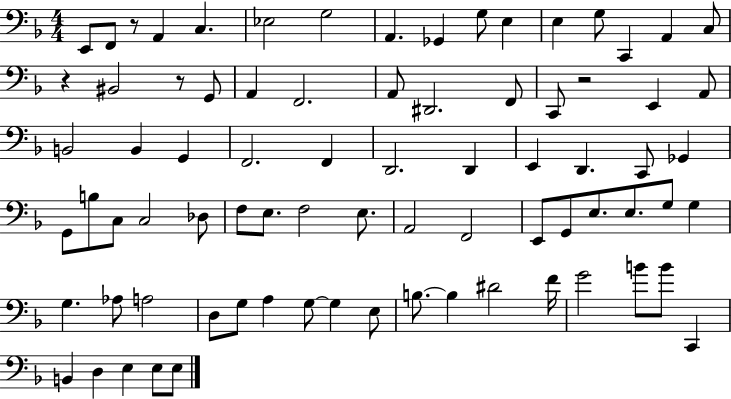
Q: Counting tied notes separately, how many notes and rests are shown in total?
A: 79